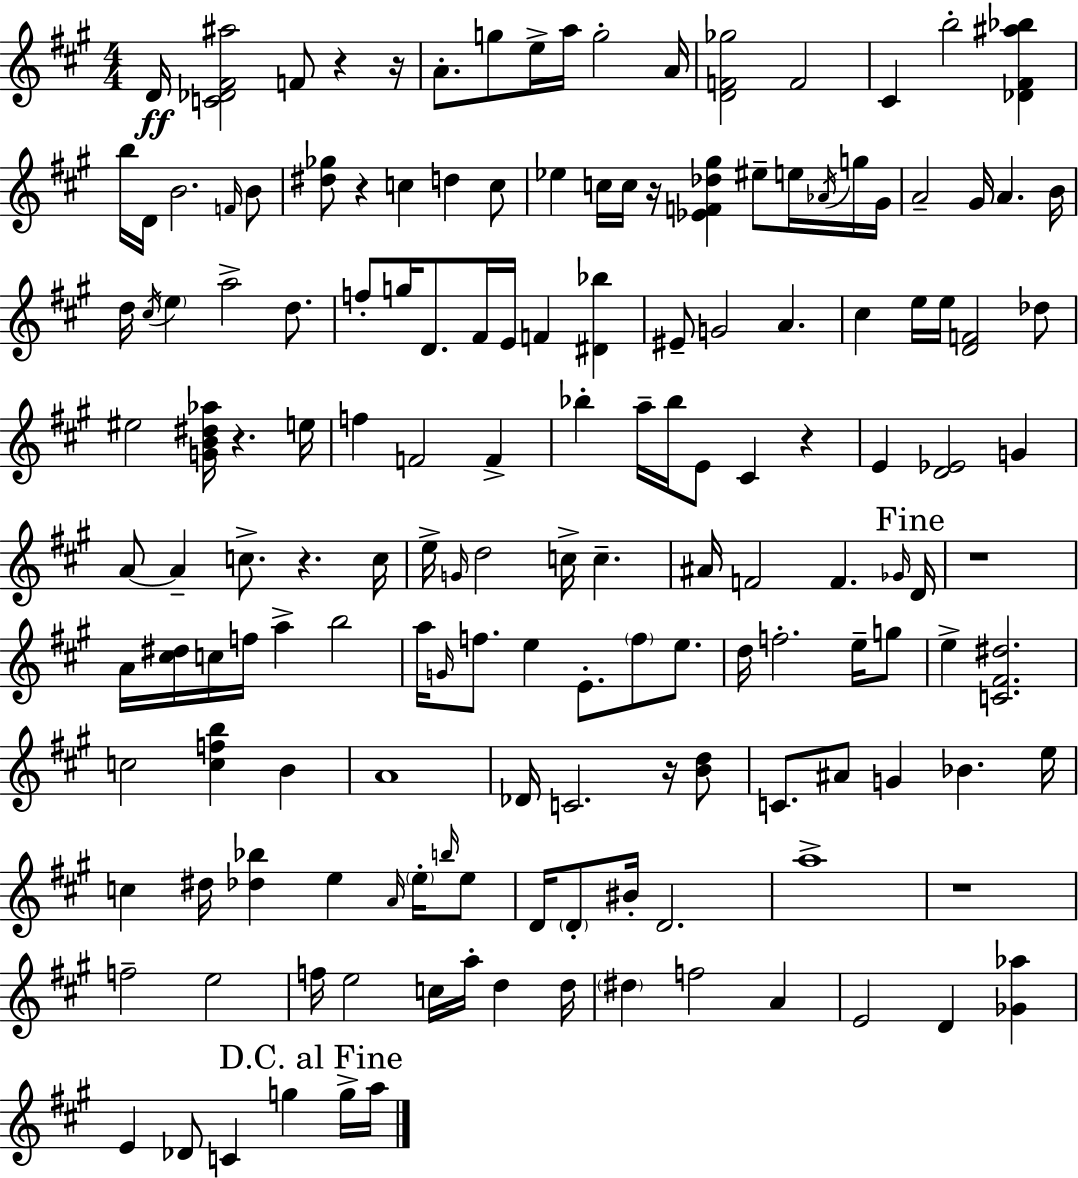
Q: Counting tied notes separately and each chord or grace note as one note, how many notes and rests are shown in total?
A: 158